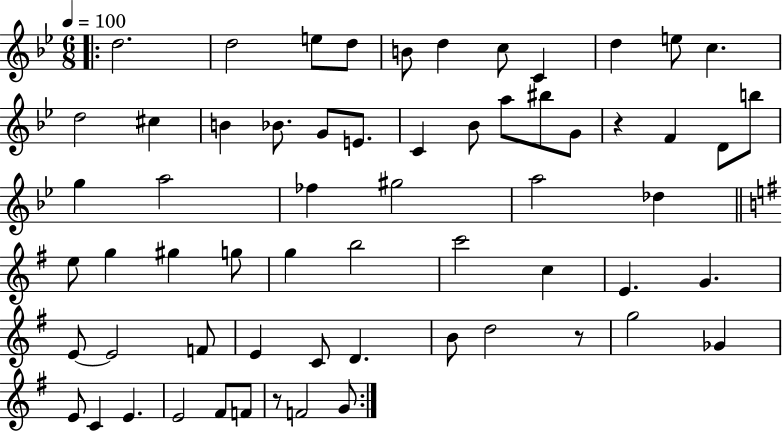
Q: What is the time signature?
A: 6/8